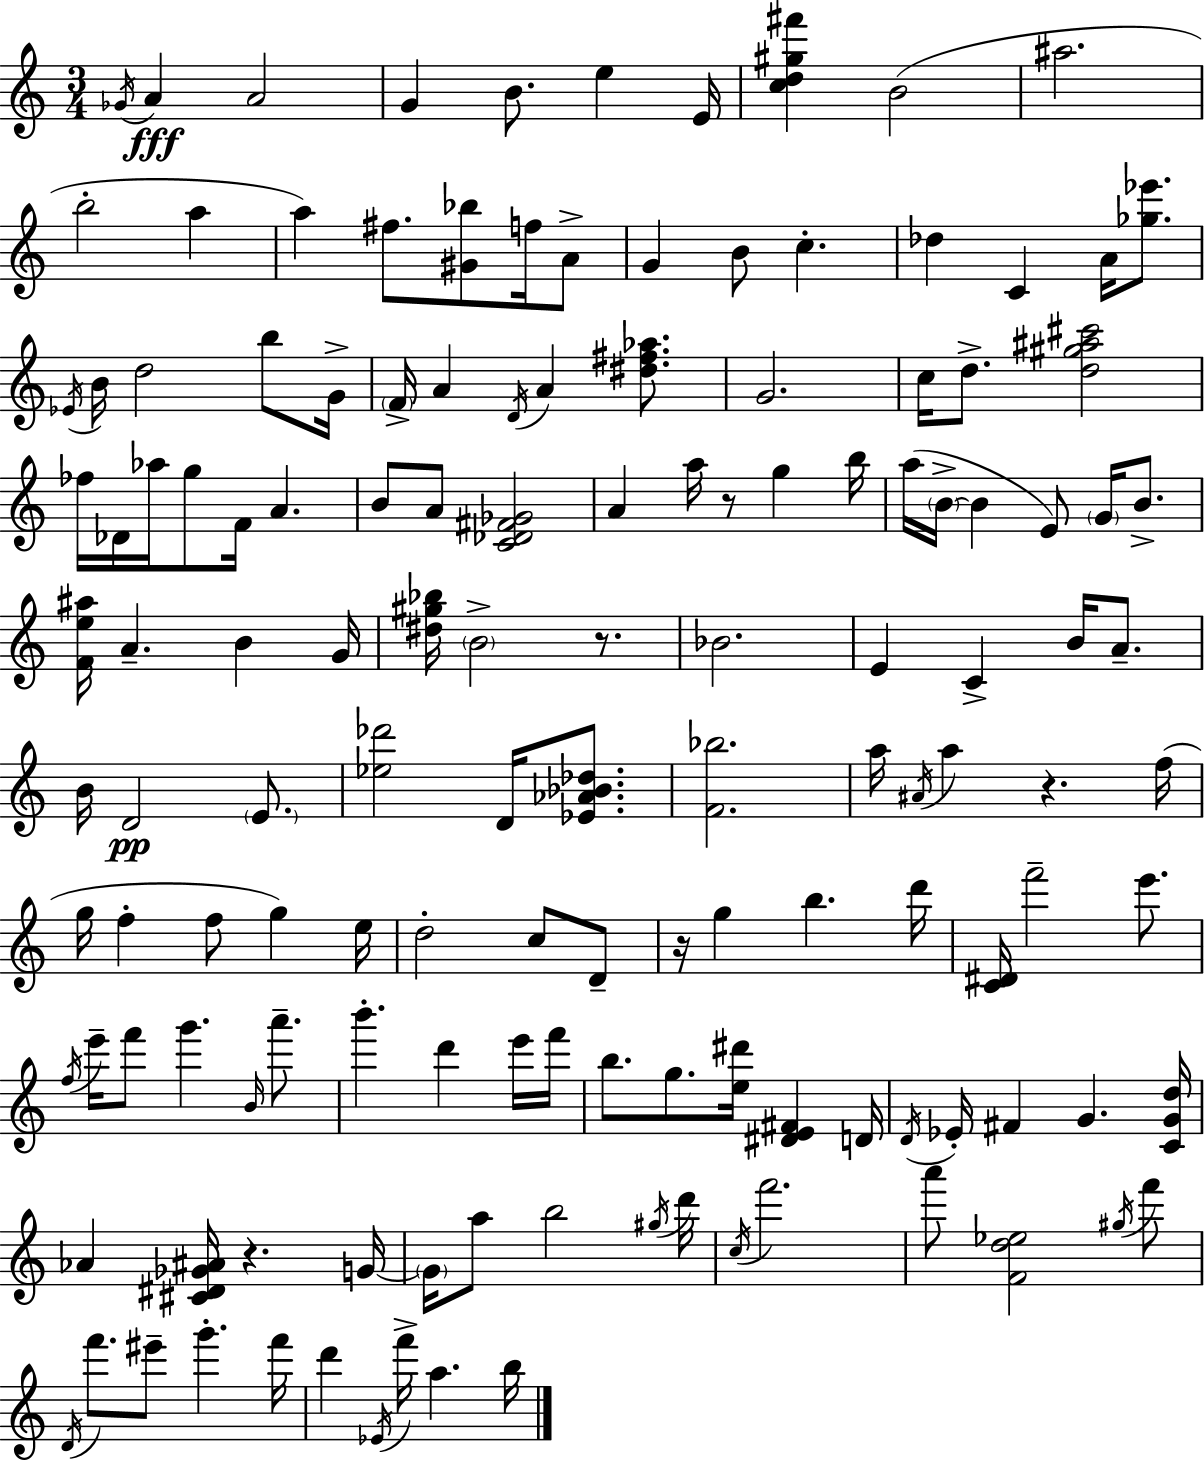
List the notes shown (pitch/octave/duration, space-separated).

{Gb4/s} A4/q A4/h G4/q B4/e. E5/q E4/s [C5,D5,G#5,F#6]/q B4/h A#5/h. B5/h A5/q A5/q F#5/e. [G#4,Bb5]/e F5/s A4/e G4/q B4/e C5/q. Db5/q C4/q A4/s [Gb5,Eb6]/e. {Eb4/s} B4/s D5/h B5/e G4/s F4/s A4/q {D4/s} A4/q [D#5,F#5,Ab5]/e. G4/h. C5/s D5/e. [D5,G#5,A#5,C#6]/h Fb5/s Db4/s Ab5/s G5/e F4/s A4/q. B4/e A4/e [C4,Db4,F#4,Gb4]/h A4/q A5/s R/e G5/q B5/s A5/s B4/s B4/q E4/e G4/s B4/e. [F4,E5,A#5]/s A4/q. B4/q G4/s [D#5,G#5,Bb5]/s B4/h R/e. Bb4/h. E4/q C4/q B4/s A4/e. B4/s D4/h E4/e. [Eb5,Db6]/h D4/s [Eb4,Ab4,Bb4,Db5]/e. [F4,Bb5]/h. A5/s {A#4/s} A5/q R/q. F5/s G5/s F5/q F5/e G5/q E5/s D5/h C5/e D4/e R/s G5/q B5/q. D6/s [C4,D#4]/s F6/h E6/e. {F5/s} E6/s F6/e G6/q. {B4/s} A6/e. B6/q. D6/q E6/s F6/s B5/e. G5/e. [E5,D#6]/s [D#4,E4,F#4]/q D4/s {D4/s} Eb4/s F#4/q G4/q. [C4,G4,D5]/s Ab4/q [C#4,D#4,Gb4,A#4]/s R/q. G4/s G4/s A5/e B5/h {G#5/s} D6/s {C5/s} F6/h. A6/e [F4,D5,Eb5]/h {G#5/s} F6/e {D4/s} F6/e. E#6/e G6/q. F6/s D6/q {Eb4/s} F6/s A5/q. B5/s